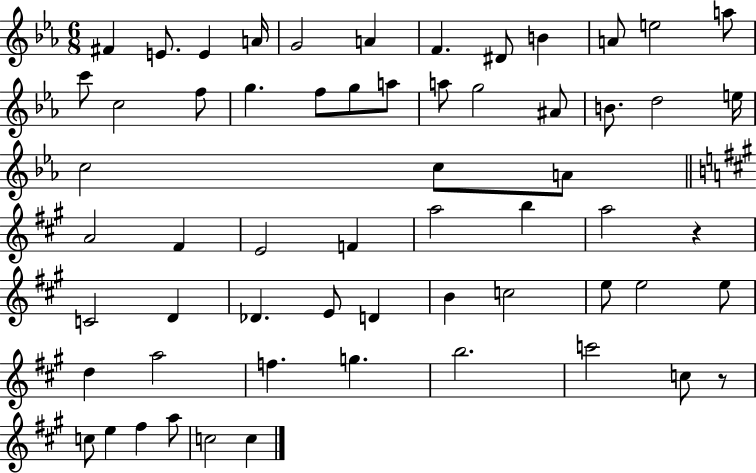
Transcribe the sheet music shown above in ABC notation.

X:1
T:
M:6/8
L:1/8
K:Eb
^F2 =E3/2 =E2 =A/2 | G4 =A2 | F3 ^D =B2 | =A =e4 =a |
c' c4 f | g3 f g =a | =a g4 ^A | =B3/2 d4 =e/2 |
c4 c =A ||
K:A
A4 F2 | E4 =F2 | a4 b2 | a4 z2 |
=C4 D2 | _D3 E =D2 | B2 =c4 | e e4 e |
d2 a4 | =f3 =g3 | b6 | =c'4 =c z |
=c e2 f2 a | =c4 =c2 |]